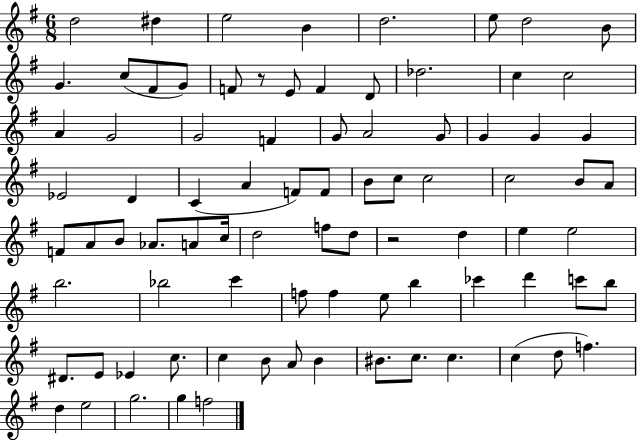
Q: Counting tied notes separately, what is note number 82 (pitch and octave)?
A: G5